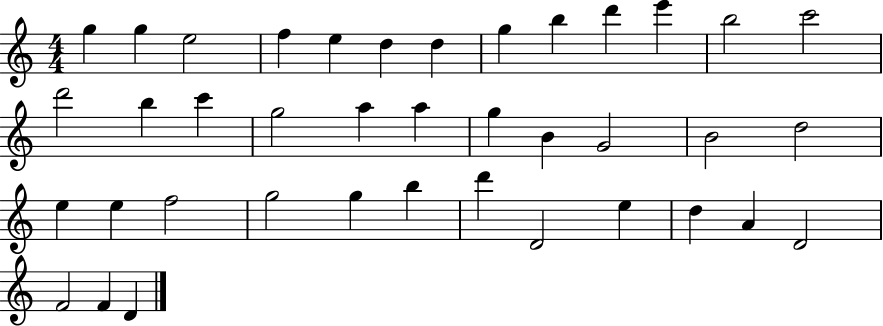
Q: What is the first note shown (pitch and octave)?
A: G5